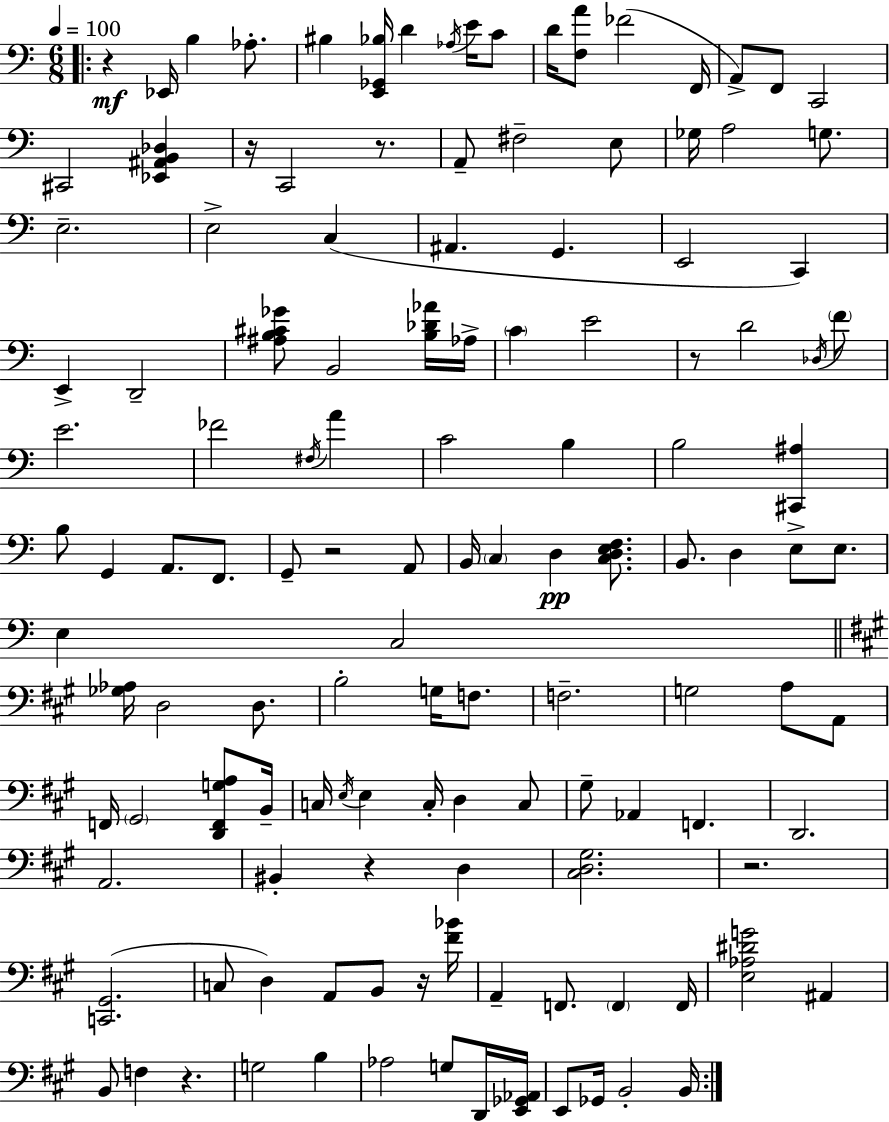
{
  \clef bass
  \numericTimeSignature
  \time 6/8
  \key a \minor
  \tempo 4 = 100
  \repeat volta 2 { \bar ".|:" r4\mf ees,16 b4 aes8.-. | bis4 <e, ges, bes>16 d'4 \acciaccatura { aes16 } e'16 c'8 | d'16 <f a'>8 fes'2( f,16 | a,8->) f,8 c,2 | \break cis,2 <ees, ais, b, des>4 | r16 c,2 r8. | a,8-- fis2-- e8 | ges16 a2 g8. | \break e2.-- | e2-> c4( | ais,4. g,4. | e,2 c,4) | \break e,4-> d,2-- | <ais b cis' ges'>8 b,2 <b des' aes'>16 aes16-> | \parenthesize c'4 e'2 | r8 d'2 \acciaccatura { des16 } \parenthesize f'8 | \break e'2. | fes'2 \acciaccatura { fis16 } a'4 | c'2 b4 | b2 <cis, ais>4 | \break b8 g,4 a,8. f,8. | g,8-- r2 a,8 | b,16 \parenthesize c4 d4\pp <c d e f>8. | b,8. d4 e8-> e8. | \break e4 c2 | \bar "||" \break \key a \major <ges aes>16 d2 d8. | b2-. g16 f8. | f2.-- | g2 a8 a,8 | \break f,16 \parenthesize gis,2 <d, f, g a>8 b,16-- | c16 \acciaccatura { e16 } e4 c16-. d4 c8 | gis8-- aes,4 f,4. | d,2. | \break a,2. | bis,4-. r4 d4 | <cis d gis>2. | r2. | \break <c, gis,>2.( | c8 d4) a,8 b,8 r16 <fis' bes'>16 | a,4-- f,8. \parenthesize f,4 f,16 | <e aes dis' g'>2 ais,4 | \break b,8 f4 r4. | g2 b4 | aes2 g8 d,16 <e, ges, aes,>16 | e,8 ges,16 b,2-. b,16 | \break }
}